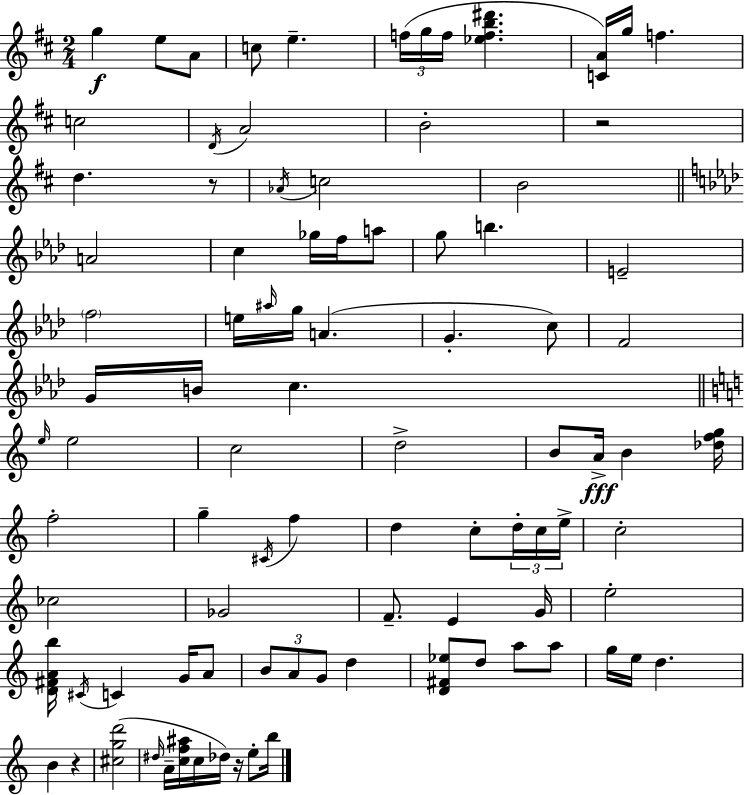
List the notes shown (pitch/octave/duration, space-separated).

G5/q E5/e A4/e C5/e E5/q. 3(F5/s G5/s F5/s) [Eb5,F5,B5,D#6]/q. [C4,A4]/s G5/s F5/q. C5/h {D4/s} A4/h B4/h R/h D5/q. R/e {Ab4/s} C5/h B4/h A4/h C5/q Gb5/s F5/s A5/e G5/e B5/q. E4/h F5/h E5/s {A#5/s} G5/s A4/q. G4/q. C5/e F4/h G4/s B4/s C5/q. {E5/s} E5/h C5/h D5/h B4/e A4/s B4/q [Db5,F5,G5]/s F5/h G5/q {C#4/s} F5/q D5/q C5/e 3(D5/s C5/s E5/s) C5/h Cb5/h Gb4/h F4/e. E4/q G4/s E5/h [D4,F#4,A4,B5]/s {C#4/s} C4/q G4/s A4/e 3(B4/e A4/e G4/e) D5/q [D4,F#4,Eb5]/e D5/e A5/e A5/e G5/s E5/s D5/q. B4/q R/q [C#5,G5,D6]/h {D#5/s} A4/s [C5,F5,A#5]/s C5/s Db5/s R/s E5/e B5/s